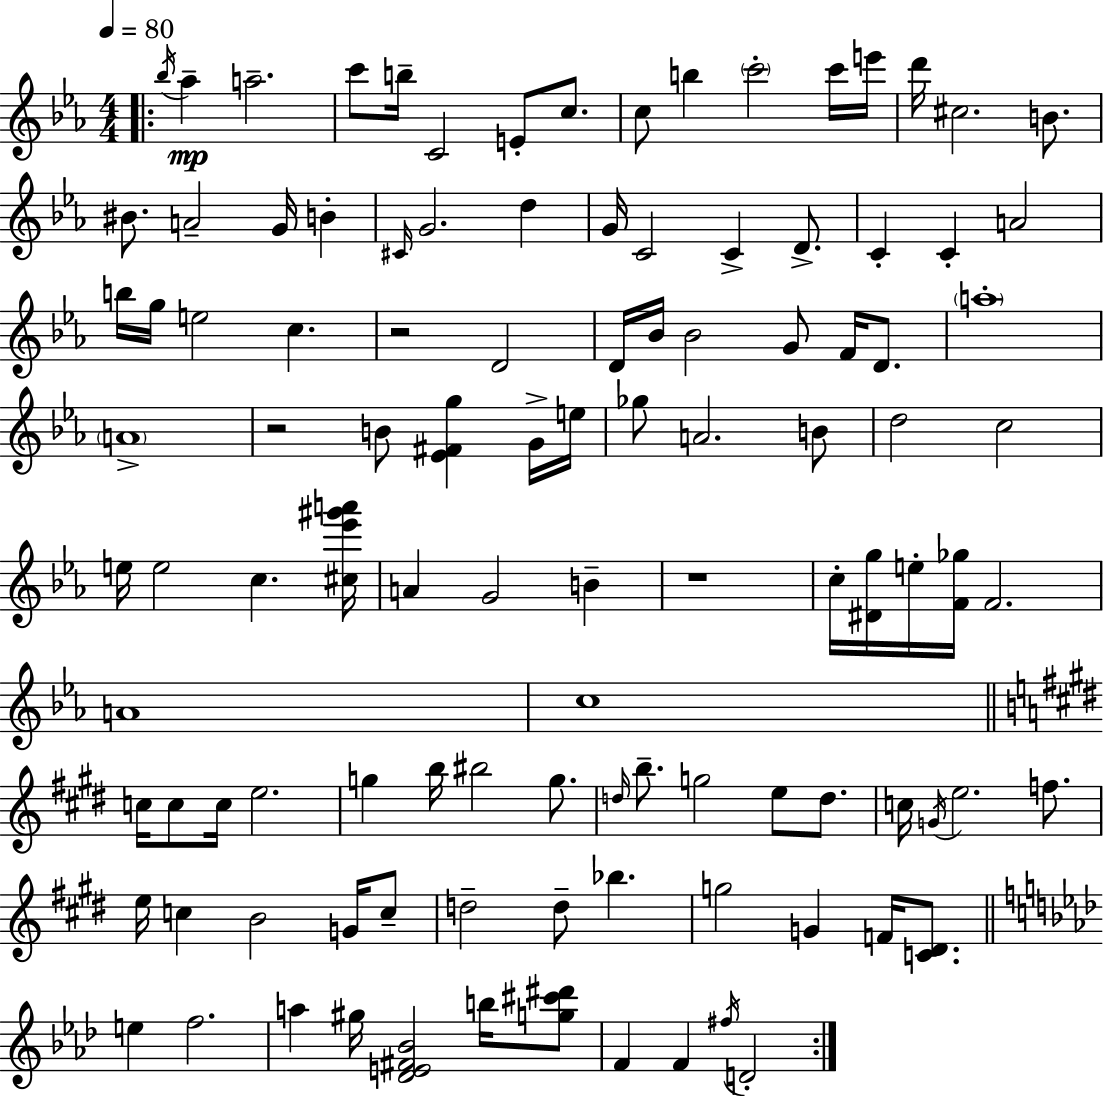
{Bb5/s} Ab5/q A5/h. C6/e B5/s C4/h E4/e C5/e. C5/e B5/q C6/h C6/s E6/s D6/s C#5/h. B4/e. B#4/e. A4/h G4/s B4/q {C#4/s} G4/h. D5/q G4/s C4/h C4/q D4/e. C4/q C4/q A4/h B5/s G5/s E5/h C5/q. R/h D4/h D4/s Bb4/s Bb4/h G4/e F4/s D4/e. A5/w A4/w R/h B4/e [Eb4,F#4,G5]/q G4/s E5/s Gb5/e A4/h. B4/e D5/h C5/h E5/s E5/h C5/q. [C#5,Eb6,G#6,A6]/s A4/q G4/h B4/q R/w C5/s [D#4,G5]/s E5/s [F4,Gb5]/s F4/h. A4/w C5/w C5/s C5/e C5/s E5/h. G5/q B5/s B#5/h G5/e. {D5/s} B5/e. G5/h E5/e D5/e. C5/s {G4/s} E5/h. F5/e. E5/s C5/q B4/h G4/s C5/e D5/h D5/e Bb5/q. G5/h G4/q F4/s [C4,D#4]/e. E5/q F5/h. A5/q G#5/s [Db4,E4,F#4,Bb4]/h B5/s [G5,C#6,D#6]/e F4/q F4/q {F#5/s} D4/h